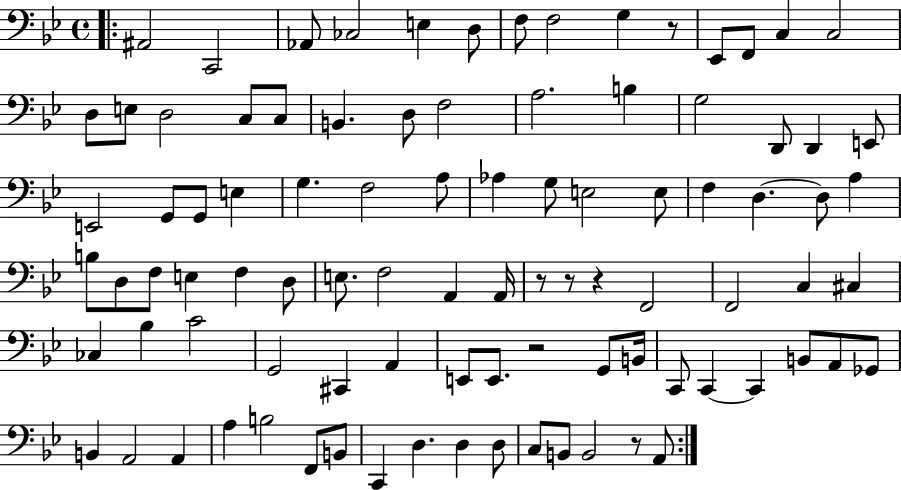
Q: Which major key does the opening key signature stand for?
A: Bb major